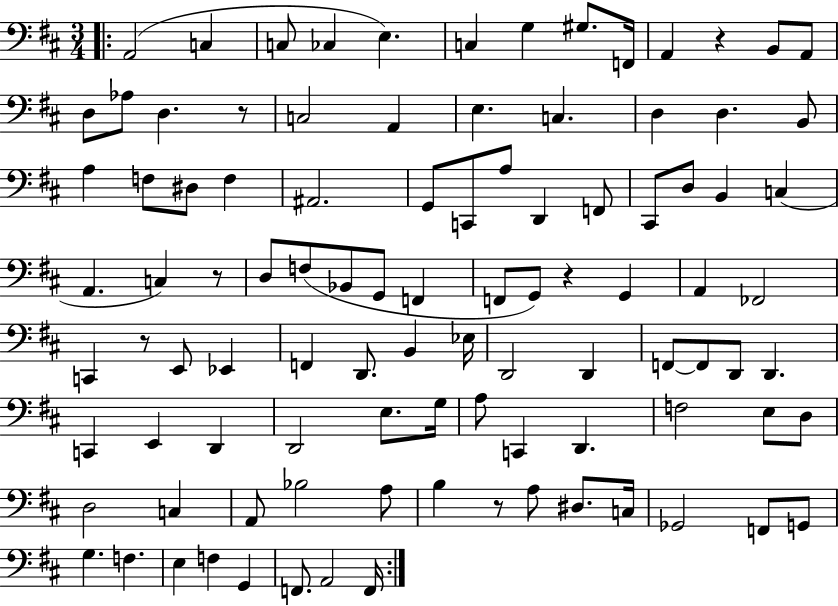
X:1
T:
M:3/4
L:1/8
K:D clef=bass
|: (A,,4 =C,2 | =C, _C,2 E,3) | =C,2 G,2 ^G,3/2 =F,,/2 | A,,2 z2 B,, A,, |
D, _A, D,3 z | =C,4 A,,2 | E,3 =C,3 | D,2 D,3 B,, |
A,2 =F, ^D, =F,2 | ^A,,6 | G,, =C,, A, D,,2 =F,, | C,, D, B,,2 (=C,2 |
A,,3 =C,2) z | D, (=F, _B,, G,, =F,,2 | =F,, G,,) z2 G,,2 | A,,2 _F,,4 |
=C,,2 z E,, _E,,2 | =F,,2 D,,3/2 B,,2 _E,/2 | D,,4 D,,2 | =F,,- =F,, D,, D,,3 |
=C,,2 E,,2 D,,2 | D,,4 E,3/2 G,/2 | A, =C,,2 D,,3 | =F,4 E, D, |
D,4 =C,2 | A,, _B,4 A, | B,2 z A, ^D,3/2 =C,/2 | _G,,4 =F,, =G,, |
G,3 =F,3 | E,2 =F,2 G,,2 | =F,,3/2 A,,4 =F,,/2 :|